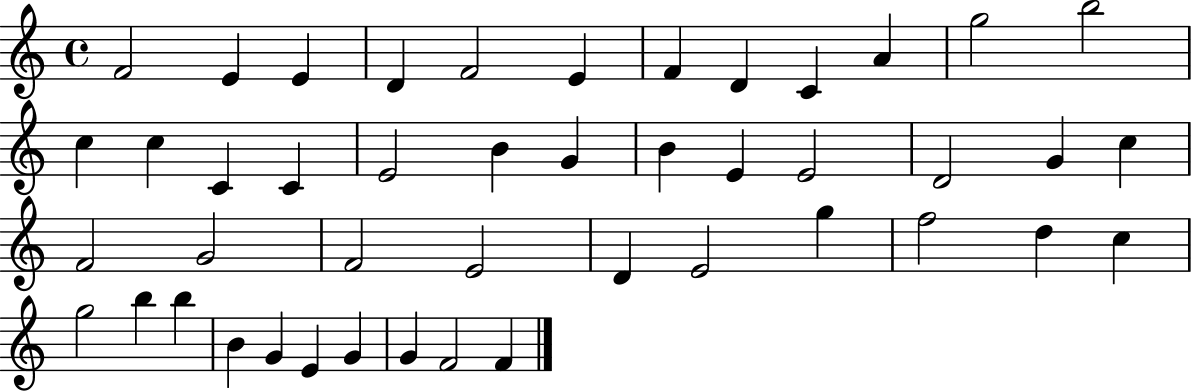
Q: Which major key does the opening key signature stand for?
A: C major